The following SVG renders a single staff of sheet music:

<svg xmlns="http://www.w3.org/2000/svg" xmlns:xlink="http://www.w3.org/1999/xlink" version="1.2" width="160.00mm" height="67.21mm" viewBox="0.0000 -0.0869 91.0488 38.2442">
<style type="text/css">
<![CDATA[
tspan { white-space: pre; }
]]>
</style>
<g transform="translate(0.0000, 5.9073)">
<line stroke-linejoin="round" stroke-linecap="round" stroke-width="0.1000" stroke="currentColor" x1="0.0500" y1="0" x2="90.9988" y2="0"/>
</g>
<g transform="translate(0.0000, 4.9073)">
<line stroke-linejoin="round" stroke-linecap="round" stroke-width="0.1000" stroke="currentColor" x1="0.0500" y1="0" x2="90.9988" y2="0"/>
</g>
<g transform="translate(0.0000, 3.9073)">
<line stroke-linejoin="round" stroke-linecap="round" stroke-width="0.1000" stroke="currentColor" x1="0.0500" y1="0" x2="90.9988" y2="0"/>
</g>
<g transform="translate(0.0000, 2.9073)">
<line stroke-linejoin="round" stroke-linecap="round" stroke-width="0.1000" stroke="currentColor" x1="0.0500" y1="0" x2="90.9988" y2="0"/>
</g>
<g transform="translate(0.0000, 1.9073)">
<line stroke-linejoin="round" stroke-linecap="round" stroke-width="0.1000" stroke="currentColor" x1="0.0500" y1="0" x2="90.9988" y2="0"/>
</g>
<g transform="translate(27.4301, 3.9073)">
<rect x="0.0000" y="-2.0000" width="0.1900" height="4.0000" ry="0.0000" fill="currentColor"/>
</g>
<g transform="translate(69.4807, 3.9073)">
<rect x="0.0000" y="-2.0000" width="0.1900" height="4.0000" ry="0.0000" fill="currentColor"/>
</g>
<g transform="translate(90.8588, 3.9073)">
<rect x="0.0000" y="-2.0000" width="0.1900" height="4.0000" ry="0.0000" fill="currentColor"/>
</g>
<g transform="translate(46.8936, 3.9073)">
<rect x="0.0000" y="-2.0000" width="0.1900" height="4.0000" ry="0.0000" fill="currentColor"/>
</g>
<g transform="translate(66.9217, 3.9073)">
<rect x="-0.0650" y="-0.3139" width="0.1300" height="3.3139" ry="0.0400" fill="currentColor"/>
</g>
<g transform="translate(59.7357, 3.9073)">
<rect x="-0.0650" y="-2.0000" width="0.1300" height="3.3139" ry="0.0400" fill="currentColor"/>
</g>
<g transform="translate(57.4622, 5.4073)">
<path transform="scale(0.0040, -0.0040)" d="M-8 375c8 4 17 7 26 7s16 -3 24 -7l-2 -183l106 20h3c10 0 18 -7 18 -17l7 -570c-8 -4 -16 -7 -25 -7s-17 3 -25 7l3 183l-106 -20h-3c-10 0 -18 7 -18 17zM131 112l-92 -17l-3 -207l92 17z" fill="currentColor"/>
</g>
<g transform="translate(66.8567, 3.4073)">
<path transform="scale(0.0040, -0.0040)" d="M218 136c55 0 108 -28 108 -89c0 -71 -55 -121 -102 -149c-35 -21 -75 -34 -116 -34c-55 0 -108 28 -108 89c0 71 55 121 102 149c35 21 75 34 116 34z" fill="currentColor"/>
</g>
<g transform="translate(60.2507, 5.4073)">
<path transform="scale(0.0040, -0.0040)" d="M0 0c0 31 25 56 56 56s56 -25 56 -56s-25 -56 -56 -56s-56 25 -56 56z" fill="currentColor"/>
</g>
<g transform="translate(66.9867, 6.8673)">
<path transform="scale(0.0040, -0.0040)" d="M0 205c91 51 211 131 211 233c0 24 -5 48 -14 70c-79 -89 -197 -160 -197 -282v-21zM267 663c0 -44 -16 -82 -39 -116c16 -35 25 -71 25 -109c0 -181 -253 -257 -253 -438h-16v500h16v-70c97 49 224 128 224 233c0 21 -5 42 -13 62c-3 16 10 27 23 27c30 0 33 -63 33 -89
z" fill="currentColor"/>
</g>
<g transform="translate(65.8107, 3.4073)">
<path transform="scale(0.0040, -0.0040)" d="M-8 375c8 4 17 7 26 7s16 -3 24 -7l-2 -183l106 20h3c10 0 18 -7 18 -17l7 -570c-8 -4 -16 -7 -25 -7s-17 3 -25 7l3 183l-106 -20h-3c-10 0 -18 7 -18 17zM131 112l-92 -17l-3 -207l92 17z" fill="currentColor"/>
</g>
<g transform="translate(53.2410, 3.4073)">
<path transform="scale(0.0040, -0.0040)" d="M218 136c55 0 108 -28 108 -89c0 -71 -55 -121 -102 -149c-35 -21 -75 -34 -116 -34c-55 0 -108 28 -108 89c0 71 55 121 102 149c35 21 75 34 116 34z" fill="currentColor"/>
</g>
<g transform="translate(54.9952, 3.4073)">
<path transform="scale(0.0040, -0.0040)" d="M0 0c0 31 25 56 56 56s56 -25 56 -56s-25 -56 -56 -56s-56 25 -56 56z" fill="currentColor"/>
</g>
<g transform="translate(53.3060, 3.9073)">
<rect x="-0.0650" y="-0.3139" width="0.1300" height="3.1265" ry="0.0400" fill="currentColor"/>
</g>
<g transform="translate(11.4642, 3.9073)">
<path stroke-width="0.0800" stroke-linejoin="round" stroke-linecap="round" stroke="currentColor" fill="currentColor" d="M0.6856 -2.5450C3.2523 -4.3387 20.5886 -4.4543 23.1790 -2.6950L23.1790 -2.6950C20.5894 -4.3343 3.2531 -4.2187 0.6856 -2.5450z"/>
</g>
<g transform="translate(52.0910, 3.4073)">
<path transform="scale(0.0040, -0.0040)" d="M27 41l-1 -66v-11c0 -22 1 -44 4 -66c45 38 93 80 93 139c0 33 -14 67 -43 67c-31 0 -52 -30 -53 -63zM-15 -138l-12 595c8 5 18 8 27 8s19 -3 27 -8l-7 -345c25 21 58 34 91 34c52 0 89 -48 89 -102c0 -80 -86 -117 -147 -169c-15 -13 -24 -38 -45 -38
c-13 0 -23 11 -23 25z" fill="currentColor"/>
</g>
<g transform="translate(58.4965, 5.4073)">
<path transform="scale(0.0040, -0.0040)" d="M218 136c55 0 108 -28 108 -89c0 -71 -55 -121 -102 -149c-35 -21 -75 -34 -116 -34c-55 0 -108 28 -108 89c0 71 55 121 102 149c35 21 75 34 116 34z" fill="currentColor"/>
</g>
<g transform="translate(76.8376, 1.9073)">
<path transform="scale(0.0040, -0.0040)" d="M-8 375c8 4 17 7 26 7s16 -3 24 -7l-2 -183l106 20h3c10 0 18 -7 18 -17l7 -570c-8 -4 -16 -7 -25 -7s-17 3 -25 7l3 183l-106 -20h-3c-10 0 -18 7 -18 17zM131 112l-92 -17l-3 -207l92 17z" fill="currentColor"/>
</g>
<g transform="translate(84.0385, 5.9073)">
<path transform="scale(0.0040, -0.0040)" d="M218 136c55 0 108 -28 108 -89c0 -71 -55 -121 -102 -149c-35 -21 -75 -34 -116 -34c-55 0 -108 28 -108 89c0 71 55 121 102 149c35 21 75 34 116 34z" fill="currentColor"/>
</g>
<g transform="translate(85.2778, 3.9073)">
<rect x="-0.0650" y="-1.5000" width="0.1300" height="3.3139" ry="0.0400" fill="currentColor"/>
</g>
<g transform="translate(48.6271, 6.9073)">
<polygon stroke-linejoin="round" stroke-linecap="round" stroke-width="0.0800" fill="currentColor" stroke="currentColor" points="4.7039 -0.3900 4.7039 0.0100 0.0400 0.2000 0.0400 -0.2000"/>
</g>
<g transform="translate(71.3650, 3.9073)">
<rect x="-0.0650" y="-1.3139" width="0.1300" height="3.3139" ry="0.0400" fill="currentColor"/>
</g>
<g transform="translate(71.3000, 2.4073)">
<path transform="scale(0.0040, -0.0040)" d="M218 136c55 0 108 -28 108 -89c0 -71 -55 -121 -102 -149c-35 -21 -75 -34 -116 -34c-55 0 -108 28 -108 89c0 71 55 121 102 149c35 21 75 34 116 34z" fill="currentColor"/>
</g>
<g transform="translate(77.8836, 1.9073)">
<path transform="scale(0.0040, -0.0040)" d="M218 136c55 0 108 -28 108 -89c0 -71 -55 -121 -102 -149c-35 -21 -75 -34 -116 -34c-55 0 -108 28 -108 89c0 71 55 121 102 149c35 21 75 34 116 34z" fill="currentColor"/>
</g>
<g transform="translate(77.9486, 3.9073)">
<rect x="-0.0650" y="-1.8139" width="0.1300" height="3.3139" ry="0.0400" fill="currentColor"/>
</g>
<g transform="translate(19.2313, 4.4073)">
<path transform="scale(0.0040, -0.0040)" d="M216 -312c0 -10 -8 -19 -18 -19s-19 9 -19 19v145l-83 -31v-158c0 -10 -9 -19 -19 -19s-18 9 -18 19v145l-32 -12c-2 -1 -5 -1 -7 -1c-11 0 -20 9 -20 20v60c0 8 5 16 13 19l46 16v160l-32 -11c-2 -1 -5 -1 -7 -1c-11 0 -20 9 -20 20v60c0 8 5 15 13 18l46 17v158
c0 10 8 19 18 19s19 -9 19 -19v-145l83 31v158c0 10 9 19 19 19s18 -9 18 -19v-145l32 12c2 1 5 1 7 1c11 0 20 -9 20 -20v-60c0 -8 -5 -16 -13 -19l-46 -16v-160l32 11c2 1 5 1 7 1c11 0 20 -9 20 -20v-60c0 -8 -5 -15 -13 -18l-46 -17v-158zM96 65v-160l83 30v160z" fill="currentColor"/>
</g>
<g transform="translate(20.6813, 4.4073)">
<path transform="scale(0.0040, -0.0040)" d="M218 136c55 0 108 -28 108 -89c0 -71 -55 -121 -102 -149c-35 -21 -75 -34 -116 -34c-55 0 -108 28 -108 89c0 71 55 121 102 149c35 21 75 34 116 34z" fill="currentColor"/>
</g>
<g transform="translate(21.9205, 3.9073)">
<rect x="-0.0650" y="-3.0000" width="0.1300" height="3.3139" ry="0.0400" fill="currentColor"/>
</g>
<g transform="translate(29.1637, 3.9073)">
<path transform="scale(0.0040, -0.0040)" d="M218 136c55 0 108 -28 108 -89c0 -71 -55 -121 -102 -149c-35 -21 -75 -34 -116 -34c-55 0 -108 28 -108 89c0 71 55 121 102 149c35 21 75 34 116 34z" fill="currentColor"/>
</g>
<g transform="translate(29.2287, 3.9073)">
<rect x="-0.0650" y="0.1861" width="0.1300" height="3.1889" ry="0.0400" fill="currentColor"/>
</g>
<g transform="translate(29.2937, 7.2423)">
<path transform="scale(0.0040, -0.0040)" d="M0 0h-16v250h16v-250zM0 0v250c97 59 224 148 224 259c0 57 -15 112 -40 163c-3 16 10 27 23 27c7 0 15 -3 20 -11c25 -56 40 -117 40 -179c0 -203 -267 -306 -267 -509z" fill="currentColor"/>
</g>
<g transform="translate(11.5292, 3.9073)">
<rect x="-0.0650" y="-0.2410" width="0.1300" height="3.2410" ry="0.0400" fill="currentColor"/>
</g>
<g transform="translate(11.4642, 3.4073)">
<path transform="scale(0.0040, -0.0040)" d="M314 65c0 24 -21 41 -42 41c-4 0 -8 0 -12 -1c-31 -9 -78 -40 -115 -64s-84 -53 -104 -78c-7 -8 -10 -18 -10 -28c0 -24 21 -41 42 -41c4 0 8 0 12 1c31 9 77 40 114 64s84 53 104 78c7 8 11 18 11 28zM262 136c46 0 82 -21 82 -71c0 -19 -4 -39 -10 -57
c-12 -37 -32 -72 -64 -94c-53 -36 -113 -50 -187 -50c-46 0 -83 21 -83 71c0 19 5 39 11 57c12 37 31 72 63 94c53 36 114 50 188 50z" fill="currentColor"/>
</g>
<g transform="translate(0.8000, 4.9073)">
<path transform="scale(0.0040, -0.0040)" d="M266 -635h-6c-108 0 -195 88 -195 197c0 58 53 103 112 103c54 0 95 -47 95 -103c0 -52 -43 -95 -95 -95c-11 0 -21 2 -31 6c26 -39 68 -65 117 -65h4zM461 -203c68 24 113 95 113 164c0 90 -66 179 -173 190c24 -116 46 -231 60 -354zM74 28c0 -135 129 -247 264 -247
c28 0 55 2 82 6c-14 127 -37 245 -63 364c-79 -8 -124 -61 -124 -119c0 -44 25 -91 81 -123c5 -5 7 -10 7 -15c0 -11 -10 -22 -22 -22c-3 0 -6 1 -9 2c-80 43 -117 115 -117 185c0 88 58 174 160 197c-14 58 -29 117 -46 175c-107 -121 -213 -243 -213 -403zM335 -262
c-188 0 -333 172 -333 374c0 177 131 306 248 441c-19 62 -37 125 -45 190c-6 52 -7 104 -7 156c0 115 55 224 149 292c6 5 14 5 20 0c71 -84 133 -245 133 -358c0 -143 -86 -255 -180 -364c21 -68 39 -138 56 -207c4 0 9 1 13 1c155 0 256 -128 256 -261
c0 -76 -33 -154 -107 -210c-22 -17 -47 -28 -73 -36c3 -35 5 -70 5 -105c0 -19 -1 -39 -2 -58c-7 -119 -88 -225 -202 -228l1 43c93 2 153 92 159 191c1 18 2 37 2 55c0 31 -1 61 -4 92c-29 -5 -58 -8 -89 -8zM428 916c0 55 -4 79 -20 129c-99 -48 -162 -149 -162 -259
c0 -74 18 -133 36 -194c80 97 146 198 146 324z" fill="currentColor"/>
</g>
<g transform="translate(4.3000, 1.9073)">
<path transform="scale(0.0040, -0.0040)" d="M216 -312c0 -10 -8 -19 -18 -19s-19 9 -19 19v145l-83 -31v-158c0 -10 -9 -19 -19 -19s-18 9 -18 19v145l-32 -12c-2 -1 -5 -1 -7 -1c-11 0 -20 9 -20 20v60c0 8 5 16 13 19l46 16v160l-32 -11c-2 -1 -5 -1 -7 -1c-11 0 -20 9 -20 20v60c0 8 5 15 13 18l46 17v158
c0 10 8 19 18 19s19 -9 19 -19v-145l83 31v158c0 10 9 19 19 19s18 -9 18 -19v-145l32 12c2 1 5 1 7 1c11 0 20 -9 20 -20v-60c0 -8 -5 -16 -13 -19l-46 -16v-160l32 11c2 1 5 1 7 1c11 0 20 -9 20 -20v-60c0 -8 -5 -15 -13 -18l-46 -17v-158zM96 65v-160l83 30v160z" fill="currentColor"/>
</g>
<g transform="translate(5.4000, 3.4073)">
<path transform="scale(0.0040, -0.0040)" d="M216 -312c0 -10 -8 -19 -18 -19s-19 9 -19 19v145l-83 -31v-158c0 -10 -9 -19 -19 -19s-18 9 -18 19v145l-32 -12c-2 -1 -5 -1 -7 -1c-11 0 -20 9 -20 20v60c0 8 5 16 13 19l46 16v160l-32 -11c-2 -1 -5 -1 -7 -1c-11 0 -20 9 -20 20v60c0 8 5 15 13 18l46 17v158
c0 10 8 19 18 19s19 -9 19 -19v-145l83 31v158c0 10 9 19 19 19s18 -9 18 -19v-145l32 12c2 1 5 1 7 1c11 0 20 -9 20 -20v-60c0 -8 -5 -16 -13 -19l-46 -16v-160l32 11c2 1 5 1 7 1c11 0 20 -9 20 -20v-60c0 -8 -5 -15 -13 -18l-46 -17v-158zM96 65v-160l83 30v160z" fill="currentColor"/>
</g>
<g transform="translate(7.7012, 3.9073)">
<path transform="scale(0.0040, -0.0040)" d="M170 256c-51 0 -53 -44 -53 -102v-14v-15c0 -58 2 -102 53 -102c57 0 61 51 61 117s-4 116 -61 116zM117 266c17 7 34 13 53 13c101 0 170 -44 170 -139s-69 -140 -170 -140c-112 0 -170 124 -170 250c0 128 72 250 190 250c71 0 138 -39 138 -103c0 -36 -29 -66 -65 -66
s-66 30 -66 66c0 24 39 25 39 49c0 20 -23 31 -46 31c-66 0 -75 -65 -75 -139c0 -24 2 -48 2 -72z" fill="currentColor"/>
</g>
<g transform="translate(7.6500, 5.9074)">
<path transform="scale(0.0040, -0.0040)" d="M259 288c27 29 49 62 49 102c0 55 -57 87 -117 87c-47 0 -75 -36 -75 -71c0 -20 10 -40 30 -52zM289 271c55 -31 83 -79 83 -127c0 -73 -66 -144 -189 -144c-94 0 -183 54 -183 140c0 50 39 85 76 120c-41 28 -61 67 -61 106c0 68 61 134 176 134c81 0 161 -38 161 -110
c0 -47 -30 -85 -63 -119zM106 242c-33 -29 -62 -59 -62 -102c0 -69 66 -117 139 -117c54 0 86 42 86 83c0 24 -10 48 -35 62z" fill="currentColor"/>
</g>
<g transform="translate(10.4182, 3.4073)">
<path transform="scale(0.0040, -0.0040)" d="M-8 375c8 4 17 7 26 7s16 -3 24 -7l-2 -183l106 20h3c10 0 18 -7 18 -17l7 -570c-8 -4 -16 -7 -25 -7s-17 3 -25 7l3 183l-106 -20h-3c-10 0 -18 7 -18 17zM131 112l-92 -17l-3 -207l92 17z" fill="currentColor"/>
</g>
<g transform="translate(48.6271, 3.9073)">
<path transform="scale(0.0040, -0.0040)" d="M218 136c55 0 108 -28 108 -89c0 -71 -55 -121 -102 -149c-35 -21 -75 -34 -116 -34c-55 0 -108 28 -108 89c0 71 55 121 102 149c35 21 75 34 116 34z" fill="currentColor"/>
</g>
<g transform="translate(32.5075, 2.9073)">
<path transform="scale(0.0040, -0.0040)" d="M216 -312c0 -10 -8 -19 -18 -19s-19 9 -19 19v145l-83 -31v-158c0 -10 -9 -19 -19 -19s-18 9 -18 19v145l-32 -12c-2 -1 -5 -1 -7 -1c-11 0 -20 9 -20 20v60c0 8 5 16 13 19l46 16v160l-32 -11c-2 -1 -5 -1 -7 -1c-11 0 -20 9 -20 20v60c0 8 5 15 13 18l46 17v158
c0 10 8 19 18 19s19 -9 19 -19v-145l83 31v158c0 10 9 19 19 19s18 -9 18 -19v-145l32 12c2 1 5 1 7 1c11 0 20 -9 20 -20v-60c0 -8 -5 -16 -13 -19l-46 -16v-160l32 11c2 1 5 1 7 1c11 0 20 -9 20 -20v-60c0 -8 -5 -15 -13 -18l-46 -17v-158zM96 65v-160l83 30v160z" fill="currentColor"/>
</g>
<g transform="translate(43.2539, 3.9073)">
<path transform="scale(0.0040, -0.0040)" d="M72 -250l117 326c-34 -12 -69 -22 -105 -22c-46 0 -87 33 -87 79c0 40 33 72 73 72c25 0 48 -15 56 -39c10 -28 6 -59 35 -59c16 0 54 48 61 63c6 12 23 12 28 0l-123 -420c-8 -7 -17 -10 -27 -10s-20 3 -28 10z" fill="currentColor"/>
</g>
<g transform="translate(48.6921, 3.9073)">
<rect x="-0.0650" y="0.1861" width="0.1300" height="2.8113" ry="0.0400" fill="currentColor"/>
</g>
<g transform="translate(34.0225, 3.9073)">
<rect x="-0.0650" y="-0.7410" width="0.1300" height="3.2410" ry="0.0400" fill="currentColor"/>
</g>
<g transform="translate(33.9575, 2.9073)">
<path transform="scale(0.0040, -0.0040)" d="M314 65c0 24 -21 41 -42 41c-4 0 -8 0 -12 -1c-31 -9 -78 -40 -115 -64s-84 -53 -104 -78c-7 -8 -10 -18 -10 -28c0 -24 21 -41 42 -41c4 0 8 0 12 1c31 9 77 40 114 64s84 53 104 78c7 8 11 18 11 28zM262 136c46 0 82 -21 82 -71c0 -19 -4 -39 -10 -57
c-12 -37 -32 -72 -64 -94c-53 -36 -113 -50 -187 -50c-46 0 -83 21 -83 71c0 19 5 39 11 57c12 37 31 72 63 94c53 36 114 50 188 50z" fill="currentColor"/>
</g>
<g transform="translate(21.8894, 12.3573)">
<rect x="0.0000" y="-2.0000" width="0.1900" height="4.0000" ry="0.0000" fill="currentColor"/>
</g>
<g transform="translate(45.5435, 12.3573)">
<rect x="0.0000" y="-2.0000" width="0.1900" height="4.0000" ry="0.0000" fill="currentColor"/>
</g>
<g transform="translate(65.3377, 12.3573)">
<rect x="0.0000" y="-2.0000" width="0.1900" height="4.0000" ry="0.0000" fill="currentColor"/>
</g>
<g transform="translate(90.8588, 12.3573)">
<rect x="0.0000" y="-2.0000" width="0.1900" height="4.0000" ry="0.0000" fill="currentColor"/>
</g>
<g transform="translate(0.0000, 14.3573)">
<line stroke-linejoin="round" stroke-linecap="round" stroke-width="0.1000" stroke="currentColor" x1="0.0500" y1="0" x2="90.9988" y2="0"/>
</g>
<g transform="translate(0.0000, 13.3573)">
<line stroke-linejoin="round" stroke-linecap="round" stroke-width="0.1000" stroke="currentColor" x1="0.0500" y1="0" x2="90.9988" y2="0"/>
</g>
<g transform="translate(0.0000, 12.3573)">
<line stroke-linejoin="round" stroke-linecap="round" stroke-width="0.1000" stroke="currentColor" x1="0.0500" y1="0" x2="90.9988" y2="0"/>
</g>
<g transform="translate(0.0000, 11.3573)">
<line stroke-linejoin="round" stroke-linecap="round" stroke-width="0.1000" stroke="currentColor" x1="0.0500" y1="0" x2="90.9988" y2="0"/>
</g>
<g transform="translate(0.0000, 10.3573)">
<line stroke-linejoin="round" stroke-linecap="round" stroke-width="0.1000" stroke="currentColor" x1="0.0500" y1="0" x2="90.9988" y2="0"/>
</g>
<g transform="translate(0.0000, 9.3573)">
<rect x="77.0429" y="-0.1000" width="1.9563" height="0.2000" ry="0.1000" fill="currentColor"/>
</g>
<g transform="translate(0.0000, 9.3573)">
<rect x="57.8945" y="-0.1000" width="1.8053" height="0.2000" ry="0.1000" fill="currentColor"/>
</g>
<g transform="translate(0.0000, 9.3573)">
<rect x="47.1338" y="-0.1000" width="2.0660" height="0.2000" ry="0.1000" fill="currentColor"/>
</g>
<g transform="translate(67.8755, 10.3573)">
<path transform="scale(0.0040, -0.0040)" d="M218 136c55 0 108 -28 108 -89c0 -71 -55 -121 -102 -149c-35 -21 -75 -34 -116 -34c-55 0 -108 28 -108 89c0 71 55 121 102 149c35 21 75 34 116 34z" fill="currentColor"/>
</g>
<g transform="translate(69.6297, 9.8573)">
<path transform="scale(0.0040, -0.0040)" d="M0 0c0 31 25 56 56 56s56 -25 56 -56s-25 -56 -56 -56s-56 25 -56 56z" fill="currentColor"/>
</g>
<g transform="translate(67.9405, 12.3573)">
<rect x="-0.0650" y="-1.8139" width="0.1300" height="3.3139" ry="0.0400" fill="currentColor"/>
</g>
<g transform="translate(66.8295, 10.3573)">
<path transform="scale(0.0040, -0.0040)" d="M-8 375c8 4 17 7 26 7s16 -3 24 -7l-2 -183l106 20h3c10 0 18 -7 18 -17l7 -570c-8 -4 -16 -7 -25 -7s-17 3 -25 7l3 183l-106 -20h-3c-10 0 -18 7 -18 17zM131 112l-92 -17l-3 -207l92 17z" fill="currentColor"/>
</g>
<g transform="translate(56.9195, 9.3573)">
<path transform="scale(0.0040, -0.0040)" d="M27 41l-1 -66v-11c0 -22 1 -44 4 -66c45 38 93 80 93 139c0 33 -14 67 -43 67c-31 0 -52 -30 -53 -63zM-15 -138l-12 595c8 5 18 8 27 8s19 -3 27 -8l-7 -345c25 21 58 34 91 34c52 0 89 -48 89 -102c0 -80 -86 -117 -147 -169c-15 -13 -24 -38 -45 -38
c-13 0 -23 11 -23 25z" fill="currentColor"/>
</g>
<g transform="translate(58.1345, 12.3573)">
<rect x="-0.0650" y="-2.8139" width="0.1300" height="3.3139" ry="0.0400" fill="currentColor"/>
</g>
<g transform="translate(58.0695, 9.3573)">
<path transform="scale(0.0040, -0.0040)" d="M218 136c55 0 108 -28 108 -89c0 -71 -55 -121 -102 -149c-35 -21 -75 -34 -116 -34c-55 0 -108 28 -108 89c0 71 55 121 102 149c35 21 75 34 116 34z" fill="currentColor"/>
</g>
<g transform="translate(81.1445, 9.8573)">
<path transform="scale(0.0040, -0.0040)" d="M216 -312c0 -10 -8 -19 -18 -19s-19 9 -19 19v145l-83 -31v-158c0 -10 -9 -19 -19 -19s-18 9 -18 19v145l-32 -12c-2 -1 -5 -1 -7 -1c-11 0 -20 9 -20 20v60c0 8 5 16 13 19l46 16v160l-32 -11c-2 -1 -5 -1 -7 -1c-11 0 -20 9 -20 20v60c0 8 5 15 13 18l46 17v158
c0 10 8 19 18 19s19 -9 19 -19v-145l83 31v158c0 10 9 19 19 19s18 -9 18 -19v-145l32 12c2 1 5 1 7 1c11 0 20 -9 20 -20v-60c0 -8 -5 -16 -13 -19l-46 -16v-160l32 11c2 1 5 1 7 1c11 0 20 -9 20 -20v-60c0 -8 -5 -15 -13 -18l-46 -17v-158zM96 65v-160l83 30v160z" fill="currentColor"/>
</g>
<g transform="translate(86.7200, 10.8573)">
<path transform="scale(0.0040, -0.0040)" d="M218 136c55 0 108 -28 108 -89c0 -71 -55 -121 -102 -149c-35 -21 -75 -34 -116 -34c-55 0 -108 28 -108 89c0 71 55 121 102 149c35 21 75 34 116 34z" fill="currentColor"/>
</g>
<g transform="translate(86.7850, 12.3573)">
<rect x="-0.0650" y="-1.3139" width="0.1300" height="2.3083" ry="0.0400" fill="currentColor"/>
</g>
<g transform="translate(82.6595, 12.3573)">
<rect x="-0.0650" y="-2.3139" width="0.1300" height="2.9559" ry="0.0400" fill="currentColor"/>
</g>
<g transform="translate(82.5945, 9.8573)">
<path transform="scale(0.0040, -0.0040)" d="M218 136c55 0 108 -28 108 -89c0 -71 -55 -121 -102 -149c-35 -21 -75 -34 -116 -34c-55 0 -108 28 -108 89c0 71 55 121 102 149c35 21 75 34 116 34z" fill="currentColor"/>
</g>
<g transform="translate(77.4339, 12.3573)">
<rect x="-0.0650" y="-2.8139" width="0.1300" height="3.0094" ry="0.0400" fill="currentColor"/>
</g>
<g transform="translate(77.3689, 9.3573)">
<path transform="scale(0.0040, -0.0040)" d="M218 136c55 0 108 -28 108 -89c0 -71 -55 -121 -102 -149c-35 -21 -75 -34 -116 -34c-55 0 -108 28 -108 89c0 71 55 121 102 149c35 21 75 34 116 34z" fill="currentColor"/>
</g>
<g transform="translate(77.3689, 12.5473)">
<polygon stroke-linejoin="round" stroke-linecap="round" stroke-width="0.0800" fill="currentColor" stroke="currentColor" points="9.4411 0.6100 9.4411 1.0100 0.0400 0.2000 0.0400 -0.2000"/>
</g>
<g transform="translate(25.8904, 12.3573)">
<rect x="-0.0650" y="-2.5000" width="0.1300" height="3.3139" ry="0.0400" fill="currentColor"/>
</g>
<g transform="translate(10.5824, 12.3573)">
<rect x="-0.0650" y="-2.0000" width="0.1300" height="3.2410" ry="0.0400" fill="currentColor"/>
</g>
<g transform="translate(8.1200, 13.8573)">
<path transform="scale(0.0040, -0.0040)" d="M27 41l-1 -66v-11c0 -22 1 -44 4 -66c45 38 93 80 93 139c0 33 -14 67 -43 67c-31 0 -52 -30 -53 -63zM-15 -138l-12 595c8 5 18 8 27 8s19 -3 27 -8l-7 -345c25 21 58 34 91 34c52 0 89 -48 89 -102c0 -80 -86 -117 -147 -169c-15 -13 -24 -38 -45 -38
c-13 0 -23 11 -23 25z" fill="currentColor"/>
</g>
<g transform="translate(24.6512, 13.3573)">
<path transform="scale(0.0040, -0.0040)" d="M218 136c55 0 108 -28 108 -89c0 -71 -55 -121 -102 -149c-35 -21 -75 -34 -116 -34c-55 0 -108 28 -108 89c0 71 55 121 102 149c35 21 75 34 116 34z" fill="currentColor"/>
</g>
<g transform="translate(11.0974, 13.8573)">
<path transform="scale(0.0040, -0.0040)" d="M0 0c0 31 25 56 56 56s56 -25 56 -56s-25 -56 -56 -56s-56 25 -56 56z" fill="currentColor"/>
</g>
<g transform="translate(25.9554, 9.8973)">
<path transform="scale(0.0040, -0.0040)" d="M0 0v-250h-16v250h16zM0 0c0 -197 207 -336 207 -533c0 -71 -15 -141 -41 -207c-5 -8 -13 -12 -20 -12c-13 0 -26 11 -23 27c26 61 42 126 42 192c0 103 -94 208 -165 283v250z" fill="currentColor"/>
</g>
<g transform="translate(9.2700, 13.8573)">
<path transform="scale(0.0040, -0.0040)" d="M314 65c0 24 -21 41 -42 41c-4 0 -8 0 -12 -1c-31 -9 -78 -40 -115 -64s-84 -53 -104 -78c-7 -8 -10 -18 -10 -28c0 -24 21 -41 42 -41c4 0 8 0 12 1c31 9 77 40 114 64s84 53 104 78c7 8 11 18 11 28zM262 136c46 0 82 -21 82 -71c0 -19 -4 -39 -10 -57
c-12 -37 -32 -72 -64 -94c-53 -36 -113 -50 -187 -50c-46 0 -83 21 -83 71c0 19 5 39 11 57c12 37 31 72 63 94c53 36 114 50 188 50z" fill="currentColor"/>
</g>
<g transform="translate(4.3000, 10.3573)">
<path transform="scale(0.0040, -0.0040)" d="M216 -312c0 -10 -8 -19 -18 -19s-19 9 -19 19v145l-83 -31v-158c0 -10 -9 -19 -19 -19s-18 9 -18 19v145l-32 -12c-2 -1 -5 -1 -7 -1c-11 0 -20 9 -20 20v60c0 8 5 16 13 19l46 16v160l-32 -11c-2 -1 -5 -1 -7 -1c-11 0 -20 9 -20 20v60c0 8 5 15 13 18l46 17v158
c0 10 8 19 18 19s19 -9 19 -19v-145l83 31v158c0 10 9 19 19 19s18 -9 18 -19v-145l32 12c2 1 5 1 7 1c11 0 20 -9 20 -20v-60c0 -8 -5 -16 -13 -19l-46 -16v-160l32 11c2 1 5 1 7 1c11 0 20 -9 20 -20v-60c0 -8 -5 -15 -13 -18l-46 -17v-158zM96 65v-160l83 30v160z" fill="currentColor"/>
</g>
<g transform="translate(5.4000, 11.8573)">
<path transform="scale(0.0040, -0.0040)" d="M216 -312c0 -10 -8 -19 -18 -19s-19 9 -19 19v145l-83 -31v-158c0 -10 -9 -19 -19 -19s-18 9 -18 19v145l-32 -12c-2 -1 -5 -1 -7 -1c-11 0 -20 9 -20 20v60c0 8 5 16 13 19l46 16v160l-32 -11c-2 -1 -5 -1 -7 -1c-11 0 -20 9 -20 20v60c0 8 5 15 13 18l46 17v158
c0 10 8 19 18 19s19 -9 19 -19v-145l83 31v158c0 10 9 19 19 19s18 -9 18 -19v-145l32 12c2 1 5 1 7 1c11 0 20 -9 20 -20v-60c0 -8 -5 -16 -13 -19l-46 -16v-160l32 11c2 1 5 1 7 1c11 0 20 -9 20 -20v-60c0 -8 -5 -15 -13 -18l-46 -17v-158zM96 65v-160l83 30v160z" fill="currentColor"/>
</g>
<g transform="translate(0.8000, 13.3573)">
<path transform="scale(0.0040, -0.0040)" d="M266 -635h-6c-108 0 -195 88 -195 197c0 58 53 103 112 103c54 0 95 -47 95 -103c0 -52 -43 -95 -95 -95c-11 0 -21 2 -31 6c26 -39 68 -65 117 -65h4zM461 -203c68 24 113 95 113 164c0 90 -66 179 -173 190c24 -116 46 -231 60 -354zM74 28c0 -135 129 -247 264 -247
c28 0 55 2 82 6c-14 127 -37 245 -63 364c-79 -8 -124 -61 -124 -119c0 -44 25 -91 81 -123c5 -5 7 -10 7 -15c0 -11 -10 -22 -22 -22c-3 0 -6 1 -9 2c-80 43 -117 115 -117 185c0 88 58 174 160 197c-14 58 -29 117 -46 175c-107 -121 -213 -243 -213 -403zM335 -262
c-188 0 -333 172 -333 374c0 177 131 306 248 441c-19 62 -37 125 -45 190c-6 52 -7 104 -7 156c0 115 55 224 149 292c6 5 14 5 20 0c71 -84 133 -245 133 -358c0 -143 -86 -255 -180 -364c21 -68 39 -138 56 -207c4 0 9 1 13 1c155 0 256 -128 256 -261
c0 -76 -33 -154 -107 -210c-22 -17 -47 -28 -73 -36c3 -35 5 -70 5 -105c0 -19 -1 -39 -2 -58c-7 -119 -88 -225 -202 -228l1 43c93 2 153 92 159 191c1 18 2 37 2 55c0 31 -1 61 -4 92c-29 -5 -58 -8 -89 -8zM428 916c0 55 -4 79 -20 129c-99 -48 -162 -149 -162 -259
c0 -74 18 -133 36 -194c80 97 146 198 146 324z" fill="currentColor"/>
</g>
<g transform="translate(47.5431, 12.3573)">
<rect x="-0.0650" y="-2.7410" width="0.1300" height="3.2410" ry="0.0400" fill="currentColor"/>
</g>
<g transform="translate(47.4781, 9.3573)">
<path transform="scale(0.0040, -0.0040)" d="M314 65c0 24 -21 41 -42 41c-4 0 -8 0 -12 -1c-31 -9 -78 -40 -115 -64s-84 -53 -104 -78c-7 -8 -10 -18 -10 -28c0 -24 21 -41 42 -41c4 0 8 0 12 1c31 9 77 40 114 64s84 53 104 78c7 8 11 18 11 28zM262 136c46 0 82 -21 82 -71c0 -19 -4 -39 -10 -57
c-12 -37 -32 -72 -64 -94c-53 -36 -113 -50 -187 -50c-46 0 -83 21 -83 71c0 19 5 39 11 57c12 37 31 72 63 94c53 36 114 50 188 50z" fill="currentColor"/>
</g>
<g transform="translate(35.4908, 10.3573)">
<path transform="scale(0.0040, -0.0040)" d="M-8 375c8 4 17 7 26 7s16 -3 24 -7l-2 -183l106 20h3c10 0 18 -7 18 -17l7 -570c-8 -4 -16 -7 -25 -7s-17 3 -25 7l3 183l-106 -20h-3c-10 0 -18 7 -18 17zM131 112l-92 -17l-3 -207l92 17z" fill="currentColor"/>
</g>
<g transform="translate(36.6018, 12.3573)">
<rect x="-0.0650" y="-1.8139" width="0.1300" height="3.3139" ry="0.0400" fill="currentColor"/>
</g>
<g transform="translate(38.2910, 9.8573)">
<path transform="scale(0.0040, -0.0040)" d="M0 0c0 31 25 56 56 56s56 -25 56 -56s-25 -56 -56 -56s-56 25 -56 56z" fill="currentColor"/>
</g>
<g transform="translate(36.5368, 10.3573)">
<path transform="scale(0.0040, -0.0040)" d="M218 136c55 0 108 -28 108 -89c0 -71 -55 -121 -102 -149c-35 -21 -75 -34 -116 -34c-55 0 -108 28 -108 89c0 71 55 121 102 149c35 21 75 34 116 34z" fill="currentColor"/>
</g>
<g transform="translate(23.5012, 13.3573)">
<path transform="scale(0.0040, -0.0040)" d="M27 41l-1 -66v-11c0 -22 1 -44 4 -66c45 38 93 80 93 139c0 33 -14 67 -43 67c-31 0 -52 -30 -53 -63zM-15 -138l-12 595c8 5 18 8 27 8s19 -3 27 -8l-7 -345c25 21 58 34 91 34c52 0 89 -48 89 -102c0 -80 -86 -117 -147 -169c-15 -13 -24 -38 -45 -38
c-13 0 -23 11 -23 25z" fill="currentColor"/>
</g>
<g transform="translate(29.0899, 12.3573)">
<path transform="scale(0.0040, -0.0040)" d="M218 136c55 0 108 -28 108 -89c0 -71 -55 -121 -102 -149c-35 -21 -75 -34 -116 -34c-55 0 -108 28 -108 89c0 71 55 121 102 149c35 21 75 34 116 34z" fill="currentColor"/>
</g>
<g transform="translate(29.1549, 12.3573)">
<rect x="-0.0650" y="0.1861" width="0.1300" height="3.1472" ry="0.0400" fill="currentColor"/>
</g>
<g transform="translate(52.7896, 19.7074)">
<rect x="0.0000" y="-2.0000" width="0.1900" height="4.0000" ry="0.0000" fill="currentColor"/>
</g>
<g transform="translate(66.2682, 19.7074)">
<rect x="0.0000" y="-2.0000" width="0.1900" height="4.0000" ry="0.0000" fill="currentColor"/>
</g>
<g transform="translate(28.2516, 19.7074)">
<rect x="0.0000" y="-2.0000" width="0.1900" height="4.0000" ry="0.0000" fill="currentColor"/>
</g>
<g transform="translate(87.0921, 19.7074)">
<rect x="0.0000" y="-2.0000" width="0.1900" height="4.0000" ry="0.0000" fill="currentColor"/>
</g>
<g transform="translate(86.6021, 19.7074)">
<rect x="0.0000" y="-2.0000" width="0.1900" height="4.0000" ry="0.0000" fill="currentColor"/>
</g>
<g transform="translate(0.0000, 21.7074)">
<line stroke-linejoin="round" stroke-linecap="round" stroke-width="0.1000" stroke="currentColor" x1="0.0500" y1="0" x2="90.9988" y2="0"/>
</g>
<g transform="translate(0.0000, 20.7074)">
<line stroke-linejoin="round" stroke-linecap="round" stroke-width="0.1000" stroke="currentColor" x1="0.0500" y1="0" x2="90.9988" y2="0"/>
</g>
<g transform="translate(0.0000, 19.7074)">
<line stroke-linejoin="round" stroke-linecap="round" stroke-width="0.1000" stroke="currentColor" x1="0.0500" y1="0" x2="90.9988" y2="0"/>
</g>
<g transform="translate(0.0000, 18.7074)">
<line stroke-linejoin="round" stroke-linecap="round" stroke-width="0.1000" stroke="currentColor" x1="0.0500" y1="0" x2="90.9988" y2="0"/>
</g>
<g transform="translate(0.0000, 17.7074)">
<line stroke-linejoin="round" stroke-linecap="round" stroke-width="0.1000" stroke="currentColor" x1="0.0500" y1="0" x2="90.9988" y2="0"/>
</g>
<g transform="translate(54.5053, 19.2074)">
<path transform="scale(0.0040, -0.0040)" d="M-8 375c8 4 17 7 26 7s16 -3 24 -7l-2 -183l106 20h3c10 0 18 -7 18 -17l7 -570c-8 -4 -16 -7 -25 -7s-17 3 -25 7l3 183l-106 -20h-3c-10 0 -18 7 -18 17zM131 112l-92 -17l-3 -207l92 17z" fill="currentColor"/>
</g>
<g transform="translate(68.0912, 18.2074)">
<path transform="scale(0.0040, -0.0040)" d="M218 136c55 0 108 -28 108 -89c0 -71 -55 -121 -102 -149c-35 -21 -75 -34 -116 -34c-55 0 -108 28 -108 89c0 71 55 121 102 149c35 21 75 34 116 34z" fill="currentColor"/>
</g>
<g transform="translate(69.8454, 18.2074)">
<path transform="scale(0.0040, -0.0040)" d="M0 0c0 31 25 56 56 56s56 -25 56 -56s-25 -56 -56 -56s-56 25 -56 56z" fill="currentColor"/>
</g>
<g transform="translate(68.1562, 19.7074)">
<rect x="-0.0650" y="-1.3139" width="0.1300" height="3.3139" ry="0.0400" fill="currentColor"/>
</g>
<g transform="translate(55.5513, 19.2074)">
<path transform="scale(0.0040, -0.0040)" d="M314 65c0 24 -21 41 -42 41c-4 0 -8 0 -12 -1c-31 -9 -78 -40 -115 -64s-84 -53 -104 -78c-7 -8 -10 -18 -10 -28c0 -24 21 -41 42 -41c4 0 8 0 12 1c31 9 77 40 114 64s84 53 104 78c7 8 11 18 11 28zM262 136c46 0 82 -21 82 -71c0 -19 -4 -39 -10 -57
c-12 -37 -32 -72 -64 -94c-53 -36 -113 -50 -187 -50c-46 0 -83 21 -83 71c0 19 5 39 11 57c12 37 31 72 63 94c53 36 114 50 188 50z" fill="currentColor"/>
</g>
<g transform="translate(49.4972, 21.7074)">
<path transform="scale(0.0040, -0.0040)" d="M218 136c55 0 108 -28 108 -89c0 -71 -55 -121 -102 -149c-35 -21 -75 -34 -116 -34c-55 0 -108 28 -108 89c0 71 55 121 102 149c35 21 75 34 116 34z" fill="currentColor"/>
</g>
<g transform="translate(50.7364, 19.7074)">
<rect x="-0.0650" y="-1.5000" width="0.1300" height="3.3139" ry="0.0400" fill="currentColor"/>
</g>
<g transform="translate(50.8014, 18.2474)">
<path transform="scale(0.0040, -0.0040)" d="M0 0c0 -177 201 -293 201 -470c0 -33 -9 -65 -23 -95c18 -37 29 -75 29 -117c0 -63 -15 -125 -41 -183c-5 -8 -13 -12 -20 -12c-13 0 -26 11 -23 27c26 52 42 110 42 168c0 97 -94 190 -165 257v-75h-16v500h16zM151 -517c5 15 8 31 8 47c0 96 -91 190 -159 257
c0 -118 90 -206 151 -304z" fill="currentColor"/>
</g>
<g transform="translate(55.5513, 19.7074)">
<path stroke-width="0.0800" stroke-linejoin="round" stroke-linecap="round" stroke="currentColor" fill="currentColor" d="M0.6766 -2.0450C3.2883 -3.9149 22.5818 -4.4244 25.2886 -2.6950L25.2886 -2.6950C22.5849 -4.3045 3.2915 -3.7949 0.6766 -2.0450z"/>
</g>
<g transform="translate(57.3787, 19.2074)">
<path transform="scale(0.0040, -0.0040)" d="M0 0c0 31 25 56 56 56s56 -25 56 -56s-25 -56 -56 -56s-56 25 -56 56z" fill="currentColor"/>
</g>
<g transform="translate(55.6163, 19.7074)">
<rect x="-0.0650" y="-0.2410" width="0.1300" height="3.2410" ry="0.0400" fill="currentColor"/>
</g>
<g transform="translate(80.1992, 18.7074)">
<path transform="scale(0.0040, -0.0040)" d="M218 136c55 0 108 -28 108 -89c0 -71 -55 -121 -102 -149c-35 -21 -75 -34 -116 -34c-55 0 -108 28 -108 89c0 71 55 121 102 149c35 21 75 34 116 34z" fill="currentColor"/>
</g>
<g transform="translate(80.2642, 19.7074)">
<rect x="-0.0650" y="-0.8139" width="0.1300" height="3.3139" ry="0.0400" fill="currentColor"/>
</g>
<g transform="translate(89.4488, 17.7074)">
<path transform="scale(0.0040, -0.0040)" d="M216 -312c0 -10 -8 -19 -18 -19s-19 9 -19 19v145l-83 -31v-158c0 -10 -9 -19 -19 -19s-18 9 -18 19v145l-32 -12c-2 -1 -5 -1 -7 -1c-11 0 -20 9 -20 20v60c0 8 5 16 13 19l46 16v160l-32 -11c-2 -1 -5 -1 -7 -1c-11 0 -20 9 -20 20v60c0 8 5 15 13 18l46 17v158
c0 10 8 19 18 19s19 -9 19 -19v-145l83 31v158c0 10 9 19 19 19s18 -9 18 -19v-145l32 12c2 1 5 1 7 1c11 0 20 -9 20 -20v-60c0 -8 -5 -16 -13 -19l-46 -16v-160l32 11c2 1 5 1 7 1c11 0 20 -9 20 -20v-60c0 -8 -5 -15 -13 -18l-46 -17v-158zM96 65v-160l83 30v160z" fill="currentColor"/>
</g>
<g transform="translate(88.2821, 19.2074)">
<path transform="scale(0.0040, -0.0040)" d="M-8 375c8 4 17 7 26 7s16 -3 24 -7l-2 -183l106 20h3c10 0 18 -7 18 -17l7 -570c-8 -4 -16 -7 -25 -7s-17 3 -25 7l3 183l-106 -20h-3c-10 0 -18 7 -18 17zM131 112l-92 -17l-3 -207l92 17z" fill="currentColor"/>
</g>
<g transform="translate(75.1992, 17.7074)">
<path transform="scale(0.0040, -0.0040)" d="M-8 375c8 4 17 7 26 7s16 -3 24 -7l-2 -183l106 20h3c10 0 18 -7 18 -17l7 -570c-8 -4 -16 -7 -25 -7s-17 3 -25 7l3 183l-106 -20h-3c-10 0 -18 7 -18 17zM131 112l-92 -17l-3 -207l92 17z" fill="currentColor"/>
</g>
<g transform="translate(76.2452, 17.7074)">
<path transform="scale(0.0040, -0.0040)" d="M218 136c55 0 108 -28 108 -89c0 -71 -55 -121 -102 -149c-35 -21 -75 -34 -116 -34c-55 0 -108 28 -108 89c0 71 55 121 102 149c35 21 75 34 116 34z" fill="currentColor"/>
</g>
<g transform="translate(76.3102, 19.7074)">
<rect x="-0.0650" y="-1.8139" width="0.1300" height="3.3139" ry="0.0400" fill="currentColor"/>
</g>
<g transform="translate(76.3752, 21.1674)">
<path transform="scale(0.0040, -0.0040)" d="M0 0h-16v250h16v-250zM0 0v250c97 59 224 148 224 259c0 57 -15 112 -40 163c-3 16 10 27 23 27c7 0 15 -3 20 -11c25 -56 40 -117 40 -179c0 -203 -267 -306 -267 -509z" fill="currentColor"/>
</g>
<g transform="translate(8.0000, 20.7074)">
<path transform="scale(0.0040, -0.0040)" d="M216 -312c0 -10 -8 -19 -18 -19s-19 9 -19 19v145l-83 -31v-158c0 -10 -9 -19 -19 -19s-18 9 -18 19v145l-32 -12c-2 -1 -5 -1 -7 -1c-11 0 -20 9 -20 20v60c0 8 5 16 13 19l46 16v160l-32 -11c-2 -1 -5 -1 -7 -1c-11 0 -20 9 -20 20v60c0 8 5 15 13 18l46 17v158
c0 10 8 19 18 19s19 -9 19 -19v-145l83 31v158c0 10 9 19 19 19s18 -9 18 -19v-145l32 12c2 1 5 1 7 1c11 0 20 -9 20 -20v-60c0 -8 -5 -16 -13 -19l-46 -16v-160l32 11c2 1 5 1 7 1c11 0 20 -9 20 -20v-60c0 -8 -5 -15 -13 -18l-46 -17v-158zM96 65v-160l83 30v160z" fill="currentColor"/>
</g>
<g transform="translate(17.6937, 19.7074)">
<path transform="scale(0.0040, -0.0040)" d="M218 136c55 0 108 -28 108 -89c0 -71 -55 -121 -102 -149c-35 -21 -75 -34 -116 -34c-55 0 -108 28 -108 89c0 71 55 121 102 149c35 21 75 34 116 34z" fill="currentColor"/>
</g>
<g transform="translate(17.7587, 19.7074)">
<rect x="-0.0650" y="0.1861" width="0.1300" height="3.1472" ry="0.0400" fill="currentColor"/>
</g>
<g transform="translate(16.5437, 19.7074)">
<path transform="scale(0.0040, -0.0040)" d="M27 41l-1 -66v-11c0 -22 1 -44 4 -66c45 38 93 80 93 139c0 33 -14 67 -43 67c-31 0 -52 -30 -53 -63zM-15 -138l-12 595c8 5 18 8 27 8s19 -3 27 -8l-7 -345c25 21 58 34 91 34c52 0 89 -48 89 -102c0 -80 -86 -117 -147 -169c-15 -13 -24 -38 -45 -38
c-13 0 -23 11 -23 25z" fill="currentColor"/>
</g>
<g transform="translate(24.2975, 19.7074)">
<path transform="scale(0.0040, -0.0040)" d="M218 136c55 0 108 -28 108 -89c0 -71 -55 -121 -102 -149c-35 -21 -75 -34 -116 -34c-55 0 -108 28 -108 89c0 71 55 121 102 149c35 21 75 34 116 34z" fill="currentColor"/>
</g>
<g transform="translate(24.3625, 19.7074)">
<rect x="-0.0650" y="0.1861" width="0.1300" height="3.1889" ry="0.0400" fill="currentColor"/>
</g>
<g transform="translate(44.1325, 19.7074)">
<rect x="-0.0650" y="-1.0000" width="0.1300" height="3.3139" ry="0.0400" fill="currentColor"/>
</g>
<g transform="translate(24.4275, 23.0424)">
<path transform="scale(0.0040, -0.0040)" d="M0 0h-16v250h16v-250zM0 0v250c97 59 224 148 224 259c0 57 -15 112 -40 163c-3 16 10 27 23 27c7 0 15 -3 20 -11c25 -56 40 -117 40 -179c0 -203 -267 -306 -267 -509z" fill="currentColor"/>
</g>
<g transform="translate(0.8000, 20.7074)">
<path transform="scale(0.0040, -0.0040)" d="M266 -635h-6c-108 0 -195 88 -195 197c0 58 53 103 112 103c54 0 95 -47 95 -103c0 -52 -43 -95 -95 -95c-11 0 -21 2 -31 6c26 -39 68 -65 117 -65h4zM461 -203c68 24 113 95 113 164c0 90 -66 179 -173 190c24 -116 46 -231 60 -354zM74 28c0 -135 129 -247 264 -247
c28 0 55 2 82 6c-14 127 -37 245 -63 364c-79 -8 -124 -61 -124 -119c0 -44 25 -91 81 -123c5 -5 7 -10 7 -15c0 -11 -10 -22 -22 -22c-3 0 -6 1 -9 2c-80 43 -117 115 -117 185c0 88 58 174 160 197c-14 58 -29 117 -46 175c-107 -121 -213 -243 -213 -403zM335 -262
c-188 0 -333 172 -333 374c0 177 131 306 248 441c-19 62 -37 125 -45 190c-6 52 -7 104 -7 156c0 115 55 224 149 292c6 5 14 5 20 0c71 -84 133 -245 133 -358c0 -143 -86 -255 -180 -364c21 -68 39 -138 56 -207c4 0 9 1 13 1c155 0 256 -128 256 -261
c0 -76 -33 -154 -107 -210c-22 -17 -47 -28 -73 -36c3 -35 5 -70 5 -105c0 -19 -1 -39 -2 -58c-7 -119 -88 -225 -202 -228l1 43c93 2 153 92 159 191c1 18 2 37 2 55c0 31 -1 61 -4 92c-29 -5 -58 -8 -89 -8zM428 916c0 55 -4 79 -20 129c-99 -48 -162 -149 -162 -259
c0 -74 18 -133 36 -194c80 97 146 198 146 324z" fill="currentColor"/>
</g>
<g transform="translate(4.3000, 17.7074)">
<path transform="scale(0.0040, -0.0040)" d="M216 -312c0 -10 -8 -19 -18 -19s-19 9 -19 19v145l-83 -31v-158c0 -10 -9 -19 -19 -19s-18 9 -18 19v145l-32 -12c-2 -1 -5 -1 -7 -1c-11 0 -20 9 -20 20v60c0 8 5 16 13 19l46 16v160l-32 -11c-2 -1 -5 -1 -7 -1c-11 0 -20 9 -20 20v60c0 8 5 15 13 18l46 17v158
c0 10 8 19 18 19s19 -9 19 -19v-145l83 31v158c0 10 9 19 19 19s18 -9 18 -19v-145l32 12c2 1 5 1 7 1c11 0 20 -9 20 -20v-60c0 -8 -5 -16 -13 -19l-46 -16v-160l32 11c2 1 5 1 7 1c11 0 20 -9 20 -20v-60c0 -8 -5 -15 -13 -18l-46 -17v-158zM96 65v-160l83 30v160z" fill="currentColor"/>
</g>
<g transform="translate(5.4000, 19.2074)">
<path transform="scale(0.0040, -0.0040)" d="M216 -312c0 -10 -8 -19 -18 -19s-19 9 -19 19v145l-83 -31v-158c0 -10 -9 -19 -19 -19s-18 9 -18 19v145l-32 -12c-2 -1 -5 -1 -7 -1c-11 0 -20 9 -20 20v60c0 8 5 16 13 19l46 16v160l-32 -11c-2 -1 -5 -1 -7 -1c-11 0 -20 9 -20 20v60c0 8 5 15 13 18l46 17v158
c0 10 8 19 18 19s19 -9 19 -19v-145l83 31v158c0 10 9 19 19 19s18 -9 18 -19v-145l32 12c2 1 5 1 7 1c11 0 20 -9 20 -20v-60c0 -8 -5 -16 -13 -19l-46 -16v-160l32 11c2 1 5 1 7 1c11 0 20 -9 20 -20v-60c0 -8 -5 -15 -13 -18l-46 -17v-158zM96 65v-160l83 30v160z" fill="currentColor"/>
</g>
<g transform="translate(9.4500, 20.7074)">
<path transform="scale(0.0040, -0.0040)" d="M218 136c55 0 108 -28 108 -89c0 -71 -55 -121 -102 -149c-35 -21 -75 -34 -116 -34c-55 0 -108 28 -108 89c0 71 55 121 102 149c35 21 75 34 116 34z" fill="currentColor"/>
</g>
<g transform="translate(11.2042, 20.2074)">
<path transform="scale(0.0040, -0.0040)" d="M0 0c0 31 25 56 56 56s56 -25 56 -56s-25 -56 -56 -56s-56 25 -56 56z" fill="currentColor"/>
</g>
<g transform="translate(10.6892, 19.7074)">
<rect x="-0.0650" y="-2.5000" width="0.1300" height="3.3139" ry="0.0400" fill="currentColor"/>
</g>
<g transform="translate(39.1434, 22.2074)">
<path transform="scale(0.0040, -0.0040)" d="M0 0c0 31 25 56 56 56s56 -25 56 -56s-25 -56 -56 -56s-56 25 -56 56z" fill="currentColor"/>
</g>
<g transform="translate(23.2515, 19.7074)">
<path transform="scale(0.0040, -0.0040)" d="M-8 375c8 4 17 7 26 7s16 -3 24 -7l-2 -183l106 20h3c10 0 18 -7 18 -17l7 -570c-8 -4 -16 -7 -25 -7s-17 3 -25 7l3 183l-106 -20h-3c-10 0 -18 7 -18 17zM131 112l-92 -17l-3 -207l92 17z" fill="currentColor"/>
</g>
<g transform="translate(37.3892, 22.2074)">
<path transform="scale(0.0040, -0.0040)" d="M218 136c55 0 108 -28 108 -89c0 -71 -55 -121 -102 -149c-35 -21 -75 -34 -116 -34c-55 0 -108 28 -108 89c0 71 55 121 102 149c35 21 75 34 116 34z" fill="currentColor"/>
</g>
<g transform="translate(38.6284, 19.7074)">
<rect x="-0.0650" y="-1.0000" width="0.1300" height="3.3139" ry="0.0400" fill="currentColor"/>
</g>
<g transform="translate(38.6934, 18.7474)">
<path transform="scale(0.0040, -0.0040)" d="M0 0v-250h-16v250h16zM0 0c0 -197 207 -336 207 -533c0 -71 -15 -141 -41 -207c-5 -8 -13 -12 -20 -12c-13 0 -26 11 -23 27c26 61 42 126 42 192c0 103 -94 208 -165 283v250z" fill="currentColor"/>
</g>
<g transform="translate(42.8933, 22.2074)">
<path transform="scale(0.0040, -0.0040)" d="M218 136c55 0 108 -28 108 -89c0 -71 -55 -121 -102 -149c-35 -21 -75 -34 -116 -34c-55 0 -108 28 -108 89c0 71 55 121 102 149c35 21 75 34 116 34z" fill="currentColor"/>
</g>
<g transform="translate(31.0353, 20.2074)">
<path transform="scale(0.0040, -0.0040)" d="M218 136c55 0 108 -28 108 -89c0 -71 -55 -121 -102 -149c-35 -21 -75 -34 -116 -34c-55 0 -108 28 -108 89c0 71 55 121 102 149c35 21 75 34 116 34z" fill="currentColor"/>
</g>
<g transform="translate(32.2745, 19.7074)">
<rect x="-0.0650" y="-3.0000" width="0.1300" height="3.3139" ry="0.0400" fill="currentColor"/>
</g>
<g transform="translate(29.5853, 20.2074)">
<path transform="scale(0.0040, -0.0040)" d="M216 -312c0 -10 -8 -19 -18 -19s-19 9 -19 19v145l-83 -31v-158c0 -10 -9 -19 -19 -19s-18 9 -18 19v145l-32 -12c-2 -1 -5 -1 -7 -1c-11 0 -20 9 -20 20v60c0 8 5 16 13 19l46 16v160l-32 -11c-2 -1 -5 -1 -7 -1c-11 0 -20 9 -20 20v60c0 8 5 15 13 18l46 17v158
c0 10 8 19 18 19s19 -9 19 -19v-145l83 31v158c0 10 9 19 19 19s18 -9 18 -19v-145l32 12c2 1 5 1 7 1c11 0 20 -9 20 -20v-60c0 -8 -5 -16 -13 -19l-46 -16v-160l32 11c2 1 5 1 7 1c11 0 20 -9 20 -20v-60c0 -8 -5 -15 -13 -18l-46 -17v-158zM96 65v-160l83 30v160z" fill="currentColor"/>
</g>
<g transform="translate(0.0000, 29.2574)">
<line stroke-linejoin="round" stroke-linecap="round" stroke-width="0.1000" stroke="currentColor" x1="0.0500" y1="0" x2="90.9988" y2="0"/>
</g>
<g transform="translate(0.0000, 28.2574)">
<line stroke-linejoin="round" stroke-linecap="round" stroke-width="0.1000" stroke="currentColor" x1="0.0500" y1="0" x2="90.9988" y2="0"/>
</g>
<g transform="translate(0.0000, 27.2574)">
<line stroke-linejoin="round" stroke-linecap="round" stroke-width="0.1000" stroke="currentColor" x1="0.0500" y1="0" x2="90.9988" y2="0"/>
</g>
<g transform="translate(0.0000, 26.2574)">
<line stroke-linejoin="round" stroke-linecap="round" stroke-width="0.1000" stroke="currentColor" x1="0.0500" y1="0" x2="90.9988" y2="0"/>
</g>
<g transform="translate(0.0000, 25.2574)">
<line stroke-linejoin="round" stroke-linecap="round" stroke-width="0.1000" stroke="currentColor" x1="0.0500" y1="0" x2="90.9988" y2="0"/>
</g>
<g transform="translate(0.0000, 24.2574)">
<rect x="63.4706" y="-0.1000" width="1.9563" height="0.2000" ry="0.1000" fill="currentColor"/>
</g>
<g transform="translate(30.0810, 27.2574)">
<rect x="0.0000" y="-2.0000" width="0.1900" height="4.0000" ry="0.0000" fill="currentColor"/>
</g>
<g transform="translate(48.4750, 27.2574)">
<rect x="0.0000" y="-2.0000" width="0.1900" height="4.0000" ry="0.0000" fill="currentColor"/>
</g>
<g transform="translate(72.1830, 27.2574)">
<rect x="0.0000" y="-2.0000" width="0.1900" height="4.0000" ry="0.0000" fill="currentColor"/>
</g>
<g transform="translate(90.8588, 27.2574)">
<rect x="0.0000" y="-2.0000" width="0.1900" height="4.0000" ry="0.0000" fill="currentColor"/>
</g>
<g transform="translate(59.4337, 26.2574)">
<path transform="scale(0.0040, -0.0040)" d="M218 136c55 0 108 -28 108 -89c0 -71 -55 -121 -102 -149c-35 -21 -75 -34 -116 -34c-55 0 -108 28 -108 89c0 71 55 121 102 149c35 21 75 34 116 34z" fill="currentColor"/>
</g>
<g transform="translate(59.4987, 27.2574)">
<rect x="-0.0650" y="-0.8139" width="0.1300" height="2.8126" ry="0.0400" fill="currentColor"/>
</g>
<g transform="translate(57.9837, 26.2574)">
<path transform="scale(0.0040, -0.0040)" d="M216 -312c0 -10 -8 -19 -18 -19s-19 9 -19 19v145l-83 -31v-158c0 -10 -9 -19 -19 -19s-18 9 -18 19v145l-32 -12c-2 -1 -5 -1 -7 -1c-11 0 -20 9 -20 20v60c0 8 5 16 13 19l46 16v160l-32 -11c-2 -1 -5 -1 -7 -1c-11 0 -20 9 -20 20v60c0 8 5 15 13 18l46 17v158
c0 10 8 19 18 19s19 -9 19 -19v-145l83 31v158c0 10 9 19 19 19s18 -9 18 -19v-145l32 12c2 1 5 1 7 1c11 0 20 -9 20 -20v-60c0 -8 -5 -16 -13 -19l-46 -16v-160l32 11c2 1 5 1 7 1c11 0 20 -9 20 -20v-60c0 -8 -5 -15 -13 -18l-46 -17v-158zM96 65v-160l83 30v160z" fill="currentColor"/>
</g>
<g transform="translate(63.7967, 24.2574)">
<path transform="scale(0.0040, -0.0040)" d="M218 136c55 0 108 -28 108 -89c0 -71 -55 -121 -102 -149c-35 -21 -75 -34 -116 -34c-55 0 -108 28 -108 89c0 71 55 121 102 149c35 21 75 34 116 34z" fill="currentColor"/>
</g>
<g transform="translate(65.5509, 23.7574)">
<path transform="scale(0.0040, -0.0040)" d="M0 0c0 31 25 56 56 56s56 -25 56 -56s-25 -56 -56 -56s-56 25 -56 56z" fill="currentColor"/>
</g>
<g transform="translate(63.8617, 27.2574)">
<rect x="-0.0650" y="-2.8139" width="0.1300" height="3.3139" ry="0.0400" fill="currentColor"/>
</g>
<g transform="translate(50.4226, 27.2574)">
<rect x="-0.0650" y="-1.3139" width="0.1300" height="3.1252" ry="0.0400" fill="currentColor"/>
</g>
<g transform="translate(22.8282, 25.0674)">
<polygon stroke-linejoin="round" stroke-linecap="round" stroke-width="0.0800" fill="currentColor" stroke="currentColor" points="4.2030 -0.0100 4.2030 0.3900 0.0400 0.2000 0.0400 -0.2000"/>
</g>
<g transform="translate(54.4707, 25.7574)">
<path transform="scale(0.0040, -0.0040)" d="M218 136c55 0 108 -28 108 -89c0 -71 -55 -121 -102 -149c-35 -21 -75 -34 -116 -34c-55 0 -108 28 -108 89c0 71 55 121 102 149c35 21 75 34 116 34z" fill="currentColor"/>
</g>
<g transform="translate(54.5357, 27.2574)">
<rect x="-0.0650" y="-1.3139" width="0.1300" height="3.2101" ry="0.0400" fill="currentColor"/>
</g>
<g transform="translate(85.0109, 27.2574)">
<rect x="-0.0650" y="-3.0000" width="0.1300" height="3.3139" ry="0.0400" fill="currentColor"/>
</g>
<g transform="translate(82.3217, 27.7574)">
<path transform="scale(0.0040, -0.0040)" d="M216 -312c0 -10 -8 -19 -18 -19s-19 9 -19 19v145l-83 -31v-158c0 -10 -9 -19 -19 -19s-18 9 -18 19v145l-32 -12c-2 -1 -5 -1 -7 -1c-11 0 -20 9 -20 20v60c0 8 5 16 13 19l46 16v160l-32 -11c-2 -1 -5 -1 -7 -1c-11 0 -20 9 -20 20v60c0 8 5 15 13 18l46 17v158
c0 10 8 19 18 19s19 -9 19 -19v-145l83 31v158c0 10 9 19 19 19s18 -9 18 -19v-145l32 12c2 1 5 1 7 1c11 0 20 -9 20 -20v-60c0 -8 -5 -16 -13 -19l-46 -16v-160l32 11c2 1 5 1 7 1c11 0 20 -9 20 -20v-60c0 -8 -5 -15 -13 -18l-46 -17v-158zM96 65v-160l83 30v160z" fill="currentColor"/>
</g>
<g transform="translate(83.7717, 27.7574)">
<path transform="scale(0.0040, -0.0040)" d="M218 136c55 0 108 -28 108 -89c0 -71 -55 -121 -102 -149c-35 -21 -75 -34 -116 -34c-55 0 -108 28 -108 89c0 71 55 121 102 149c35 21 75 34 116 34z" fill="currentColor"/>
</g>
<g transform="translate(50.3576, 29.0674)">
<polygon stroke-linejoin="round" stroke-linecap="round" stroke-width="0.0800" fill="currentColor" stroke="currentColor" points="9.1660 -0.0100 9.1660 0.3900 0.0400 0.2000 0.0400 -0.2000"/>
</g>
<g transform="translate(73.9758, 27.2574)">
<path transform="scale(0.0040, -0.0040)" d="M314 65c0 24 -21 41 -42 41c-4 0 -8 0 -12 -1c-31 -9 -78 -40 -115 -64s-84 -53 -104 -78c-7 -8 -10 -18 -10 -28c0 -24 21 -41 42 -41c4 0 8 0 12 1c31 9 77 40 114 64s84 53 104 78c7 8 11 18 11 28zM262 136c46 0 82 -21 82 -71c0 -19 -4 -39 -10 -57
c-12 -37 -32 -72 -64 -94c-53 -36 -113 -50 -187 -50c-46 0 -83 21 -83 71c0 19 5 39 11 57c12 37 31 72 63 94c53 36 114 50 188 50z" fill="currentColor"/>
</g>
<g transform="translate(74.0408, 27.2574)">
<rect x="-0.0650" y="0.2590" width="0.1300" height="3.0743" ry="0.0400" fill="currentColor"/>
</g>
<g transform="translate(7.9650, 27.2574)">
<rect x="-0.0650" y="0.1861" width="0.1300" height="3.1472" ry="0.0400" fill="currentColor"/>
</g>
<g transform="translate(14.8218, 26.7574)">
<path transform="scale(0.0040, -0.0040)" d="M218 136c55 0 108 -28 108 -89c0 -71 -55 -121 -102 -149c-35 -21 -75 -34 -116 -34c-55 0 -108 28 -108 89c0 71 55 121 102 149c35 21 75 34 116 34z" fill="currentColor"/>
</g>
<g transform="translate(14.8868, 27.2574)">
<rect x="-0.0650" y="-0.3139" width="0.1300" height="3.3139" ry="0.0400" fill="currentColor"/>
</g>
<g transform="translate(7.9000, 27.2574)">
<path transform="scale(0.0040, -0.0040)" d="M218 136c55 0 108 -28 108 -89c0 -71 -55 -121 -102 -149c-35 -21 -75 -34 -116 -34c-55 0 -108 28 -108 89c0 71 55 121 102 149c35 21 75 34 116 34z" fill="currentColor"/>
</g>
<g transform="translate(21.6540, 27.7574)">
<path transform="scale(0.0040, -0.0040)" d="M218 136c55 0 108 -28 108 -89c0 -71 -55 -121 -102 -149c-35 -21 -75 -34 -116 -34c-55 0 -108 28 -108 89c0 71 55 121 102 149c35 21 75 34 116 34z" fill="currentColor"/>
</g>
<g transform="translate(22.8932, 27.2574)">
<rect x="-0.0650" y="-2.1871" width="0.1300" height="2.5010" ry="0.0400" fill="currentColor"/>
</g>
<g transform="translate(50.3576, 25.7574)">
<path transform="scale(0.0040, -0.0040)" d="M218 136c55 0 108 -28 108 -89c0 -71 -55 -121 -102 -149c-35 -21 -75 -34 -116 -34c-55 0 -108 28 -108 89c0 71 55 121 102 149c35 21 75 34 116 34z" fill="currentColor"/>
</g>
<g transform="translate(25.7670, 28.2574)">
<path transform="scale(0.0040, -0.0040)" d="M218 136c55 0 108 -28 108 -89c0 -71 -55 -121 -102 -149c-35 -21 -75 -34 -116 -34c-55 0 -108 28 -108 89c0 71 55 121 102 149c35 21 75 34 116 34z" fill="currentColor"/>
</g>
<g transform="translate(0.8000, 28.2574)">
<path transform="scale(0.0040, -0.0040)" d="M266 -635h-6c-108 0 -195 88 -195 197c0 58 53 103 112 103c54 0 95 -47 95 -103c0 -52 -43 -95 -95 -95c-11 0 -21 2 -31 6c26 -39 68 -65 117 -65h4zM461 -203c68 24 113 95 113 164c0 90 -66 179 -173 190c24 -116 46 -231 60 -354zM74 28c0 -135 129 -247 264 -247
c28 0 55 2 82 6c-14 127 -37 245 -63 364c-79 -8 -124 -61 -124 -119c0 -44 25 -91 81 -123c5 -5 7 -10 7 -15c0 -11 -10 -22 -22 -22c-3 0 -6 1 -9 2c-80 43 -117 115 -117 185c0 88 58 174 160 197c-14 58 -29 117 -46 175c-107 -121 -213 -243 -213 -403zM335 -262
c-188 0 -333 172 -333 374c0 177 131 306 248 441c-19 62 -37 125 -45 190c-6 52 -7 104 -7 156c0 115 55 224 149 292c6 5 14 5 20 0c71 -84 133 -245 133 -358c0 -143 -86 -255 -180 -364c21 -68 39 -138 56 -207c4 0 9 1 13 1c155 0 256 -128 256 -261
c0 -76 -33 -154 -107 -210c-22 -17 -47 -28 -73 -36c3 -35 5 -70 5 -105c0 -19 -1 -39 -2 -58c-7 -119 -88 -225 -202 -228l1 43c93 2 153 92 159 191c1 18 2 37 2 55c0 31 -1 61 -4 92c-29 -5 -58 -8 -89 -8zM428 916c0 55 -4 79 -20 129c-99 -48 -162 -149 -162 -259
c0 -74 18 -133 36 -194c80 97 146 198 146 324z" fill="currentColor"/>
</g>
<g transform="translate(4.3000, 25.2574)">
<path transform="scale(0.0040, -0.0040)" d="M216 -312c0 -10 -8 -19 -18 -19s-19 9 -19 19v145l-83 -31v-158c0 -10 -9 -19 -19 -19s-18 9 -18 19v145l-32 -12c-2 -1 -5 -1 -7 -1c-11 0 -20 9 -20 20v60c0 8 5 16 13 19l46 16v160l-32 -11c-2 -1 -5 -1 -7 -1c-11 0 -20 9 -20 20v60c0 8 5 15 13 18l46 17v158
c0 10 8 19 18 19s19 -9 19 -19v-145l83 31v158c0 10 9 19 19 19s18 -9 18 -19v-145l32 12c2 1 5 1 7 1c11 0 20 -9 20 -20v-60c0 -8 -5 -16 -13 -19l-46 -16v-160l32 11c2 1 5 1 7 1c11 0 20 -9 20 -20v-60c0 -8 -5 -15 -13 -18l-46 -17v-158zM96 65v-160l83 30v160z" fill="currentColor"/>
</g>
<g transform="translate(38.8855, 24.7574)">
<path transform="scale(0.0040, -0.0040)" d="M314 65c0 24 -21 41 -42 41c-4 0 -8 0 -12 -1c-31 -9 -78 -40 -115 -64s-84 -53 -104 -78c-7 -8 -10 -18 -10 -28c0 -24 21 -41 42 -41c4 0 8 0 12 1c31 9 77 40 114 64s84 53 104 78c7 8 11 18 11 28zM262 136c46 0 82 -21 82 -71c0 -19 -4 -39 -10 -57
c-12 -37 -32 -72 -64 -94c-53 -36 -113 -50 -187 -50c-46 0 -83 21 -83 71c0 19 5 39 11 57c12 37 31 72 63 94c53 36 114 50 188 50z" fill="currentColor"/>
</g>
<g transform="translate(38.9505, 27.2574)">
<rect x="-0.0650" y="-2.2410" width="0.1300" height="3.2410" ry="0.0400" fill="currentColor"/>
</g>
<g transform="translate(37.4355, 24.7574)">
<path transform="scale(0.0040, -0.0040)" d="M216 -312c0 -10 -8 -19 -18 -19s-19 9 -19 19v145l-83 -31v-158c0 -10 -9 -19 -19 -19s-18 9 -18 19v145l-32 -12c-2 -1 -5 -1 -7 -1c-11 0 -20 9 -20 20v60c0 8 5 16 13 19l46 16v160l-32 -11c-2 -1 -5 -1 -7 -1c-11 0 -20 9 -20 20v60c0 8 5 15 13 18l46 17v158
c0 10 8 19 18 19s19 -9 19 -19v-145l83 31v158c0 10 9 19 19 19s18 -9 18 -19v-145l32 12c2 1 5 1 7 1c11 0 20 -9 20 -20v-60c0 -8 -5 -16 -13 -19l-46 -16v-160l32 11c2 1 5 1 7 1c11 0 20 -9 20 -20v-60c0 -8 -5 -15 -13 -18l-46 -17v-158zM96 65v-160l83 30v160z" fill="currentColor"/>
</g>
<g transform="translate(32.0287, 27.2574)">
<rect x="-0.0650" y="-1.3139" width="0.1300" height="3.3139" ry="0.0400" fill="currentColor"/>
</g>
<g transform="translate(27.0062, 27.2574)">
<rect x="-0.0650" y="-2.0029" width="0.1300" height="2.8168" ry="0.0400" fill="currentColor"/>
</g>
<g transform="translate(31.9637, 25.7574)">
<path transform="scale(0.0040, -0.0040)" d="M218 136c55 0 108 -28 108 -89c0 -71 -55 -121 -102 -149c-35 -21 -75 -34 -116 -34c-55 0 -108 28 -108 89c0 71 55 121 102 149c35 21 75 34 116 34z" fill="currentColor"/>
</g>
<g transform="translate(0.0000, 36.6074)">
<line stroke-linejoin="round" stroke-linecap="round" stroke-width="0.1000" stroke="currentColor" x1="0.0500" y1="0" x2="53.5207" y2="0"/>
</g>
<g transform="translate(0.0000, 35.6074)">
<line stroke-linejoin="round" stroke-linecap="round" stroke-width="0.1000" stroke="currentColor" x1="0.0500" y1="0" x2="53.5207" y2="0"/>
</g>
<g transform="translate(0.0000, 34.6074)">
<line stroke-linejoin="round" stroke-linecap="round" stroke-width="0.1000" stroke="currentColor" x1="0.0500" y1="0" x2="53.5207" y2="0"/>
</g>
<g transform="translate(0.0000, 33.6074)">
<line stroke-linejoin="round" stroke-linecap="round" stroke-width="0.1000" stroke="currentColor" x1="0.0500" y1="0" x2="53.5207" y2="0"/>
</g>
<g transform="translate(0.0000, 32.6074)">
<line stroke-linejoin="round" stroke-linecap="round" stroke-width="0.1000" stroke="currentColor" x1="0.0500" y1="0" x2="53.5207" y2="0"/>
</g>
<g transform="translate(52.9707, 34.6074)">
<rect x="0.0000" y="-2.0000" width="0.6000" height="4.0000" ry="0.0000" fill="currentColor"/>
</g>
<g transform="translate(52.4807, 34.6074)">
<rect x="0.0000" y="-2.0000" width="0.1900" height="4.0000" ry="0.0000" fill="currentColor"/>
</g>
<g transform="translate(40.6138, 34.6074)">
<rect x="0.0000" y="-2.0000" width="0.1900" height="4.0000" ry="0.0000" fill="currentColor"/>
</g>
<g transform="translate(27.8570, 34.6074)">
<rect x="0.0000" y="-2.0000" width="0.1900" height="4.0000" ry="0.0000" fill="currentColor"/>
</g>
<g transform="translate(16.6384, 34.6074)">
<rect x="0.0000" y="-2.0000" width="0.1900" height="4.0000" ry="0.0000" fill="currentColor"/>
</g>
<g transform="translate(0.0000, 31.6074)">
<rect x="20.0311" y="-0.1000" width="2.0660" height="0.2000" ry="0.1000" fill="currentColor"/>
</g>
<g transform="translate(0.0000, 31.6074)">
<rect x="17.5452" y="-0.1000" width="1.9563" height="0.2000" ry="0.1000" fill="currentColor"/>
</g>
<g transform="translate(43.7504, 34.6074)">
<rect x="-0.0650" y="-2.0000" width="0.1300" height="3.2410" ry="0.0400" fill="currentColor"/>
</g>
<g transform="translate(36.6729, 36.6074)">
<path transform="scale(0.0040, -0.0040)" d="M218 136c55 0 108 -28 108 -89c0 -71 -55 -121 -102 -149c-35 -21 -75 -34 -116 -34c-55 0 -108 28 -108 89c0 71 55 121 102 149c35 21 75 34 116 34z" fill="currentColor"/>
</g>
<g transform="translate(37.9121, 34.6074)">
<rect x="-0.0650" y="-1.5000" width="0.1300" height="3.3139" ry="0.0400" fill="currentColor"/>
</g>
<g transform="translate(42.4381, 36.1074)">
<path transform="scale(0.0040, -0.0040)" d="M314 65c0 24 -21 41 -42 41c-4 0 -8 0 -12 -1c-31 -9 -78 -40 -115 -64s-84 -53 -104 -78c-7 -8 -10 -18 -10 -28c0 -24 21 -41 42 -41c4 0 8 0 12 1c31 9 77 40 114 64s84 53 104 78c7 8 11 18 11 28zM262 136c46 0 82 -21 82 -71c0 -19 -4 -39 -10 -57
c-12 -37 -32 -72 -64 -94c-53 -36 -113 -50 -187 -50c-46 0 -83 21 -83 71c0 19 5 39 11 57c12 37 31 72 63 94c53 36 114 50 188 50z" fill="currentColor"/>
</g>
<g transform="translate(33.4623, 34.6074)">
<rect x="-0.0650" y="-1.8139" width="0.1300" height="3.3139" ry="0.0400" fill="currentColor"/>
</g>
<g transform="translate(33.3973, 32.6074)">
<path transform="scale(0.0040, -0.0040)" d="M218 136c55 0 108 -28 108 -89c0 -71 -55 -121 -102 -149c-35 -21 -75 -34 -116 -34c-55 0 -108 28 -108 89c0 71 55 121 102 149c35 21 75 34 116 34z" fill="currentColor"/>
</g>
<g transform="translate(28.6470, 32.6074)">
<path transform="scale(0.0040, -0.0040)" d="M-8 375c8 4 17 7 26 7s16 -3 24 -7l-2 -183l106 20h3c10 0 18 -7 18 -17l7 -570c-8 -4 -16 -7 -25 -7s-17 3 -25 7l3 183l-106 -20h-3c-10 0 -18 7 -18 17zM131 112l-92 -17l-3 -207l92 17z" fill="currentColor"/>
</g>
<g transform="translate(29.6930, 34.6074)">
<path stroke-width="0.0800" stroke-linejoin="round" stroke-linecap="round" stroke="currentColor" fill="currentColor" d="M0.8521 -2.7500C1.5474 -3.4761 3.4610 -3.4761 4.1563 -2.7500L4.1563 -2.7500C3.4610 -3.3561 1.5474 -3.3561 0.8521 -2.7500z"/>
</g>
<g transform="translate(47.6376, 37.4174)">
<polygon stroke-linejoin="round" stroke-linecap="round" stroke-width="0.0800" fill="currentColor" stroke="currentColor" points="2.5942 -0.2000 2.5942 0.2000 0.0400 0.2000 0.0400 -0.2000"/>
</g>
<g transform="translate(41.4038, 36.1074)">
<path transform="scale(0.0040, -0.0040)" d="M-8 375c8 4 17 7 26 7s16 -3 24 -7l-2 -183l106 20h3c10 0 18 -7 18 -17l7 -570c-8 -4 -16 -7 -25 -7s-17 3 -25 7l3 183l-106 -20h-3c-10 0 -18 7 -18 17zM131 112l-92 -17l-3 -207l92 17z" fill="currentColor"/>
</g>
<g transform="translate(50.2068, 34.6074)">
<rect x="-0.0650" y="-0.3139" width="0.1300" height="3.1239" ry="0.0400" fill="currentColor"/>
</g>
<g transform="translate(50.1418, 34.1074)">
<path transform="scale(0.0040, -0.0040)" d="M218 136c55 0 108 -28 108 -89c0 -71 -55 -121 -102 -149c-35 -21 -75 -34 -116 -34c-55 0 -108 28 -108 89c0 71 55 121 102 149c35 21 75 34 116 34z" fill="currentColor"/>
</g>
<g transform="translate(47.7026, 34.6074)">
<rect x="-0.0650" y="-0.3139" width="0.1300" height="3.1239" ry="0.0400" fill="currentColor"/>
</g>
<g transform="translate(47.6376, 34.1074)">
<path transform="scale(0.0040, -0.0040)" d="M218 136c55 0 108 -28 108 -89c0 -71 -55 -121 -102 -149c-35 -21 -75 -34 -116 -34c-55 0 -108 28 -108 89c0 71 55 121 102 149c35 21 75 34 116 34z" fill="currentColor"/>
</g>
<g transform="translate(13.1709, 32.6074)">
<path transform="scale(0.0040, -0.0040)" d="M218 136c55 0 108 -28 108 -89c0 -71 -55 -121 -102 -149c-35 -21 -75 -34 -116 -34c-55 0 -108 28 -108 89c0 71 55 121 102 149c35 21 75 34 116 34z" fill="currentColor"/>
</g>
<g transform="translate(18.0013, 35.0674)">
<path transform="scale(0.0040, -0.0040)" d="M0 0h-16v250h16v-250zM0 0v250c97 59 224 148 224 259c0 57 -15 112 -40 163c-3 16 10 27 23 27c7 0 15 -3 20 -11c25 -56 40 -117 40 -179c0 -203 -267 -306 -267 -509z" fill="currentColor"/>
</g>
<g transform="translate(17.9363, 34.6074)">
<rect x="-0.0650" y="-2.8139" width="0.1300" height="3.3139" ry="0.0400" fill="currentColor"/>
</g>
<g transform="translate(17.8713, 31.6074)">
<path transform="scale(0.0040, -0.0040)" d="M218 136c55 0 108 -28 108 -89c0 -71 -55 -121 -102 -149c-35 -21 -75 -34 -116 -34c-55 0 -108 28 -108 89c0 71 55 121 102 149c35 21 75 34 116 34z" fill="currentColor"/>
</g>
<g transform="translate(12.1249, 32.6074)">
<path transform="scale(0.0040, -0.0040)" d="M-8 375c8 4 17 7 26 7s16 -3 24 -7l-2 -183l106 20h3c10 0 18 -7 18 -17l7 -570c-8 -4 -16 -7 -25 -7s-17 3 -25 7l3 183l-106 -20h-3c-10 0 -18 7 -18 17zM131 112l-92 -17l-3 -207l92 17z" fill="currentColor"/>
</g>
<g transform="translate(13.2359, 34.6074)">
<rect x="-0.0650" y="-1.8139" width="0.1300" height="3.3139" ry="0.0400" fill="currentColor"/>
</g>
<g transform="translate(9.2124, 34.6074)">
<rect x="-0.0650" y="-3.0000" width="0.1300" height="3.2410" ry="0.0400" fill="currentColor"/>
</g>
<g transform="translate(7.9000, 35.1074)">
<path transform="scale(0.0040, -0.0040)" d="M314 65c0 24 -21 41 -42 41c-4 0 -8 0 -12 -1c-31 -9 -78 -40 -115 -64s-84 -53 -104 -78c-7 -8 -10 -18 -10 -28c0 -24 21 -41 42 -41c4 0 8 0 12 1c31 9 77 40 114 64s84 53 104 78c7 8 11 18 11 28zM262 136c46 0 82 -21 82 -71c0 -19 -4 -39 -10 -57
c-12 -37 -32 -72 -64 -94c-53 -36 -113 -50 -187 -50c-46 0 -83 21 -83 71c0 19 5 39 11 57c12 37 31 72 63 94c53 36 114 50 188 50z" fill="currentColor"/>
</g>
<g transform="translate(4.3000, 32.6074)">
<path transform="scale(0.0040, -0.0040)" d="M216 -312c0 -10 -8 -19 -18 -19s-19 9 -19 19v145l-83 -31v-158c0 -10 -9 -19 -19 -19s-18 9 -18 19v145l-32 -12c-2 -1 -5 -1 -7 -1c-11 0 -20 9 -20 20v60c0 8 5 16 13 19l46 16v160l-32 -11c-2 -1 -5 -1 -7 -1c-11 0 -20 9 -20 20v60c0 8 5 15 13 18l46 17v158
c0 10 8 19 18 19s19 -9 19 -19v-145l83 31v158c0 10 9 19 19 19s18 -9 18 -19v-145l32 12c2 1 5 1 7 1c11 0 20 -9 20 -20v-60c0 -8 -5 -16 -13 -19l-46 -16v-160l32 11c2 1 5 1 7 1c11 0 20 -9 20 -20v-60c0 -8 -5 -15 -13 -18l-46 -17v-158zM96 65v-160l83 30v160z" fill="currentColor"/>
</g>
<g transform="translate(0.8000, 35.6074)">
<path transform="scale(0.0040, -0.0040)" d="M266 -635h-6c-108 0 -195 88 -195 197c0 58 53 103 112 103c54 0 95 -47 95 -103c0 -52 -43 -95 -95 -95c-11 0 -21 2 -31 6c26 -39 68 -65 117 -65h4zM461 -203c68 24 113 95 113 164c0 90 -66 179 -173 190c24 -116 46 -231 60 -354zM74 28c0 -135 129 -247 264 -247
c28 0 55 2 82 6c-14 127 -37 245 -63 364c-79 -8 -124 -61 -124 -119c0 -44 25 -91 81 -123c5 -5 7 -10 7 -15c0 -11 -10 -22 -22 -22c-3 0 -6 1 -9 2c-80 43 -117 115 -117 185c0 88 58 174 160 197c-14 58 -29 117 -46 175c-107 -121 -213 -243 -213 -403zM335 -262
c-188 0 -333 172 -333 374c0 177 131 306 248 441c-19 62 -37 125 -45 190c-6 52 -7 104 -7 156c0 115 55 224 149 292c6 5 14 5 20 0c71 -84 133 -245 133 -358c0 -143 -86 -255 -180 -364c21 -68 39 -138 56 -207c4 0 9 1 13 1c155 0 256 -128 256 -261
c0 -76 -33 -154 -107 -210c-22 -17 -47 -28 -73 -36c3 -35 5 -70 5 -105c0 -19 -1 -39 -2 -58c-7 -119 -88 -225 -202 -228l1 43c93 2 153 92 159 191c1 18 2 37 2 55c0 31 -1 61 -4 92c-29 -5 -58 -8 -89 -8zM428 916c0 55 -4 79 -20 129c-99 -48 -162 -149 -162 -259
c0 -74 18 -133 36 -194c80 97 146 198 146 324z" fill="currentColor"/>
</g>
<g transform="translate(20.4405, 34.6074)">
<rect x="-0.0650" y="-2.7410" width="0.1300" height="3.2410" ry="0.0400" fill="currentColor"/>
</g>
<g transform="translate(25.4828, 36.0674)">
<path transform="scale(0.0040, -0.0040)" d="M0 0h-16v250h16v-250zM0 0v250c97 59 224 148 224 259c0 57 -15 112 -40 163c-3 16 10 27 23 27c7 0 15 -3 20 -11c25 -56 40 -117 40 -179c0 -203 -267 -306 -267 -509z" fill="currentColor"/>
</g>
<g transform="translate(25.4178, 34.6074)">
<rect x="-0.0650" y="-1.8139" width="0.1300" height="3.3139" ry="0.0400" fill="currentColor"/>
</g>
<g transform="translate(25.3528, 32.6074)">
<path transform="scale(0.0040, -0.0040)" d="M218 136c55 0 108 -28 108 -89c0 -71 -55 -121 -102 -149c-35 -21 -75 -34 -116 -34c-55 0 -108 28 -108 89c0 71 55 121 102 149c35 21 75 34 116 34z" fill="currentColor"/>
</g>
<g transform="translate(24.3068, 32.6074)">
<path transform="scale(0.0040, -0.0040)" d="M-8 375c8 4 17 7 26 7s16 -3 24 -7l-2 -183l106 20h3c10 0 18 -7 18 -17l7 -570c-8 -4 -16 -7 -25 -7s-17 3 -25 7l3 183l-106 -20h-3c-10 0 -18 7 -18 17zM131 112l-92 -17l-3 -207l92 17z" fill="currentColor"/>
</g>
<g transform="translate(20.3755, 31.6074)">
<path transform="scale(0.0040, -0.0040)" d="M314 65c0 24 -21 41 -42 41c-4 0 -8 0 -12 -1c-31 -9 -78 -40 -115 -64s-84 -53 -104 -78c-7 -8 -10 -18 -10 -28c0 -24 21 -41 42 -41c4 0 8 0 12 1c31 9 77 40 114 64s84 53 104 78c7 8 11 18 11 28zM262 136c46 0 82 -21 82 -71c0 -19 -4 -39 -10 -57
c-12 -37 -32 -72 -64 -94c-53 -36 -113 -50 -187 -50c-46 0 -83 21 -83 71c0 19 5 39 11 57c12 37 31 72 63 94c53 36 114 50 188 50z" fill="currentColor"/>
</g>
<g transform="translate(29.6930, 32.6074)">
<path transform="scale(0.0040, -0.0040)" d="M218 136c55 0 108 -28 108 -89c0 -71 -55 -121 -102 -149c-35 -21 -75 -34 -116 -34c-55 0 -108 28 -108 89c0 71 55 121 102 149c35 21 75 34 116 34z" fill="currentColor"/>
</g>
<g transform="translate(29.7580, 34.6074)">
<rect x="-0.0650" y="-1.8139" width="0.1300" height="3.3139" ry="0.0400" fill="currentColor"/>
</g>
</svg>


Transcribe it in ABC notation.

X:1
T:
M:6/8
L:1/8
K:D
(=c4 ^A2 | B ^d4) z | B _c3/2 =F3 =c/2 | e2 =f2 E2 |
_F6 | _G B2 =f3 | a4 _a2 | =f3 a ^g e |
^G3 _B2 =B | ^A2 D3/2 D2 E/2 | (=c6 | e3 =f d2) ||
K:G
B2 c2 A G | e2 ^g4 | e e ^d a3 | B4 ^A2 |
A4 =f2 | a a4 =f | =f2- =f2 E2 | =F4 c c |]